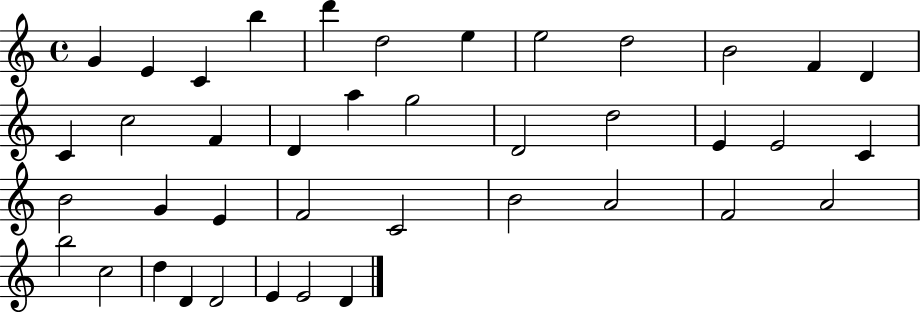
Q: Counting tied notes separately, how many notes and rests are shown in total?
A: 40